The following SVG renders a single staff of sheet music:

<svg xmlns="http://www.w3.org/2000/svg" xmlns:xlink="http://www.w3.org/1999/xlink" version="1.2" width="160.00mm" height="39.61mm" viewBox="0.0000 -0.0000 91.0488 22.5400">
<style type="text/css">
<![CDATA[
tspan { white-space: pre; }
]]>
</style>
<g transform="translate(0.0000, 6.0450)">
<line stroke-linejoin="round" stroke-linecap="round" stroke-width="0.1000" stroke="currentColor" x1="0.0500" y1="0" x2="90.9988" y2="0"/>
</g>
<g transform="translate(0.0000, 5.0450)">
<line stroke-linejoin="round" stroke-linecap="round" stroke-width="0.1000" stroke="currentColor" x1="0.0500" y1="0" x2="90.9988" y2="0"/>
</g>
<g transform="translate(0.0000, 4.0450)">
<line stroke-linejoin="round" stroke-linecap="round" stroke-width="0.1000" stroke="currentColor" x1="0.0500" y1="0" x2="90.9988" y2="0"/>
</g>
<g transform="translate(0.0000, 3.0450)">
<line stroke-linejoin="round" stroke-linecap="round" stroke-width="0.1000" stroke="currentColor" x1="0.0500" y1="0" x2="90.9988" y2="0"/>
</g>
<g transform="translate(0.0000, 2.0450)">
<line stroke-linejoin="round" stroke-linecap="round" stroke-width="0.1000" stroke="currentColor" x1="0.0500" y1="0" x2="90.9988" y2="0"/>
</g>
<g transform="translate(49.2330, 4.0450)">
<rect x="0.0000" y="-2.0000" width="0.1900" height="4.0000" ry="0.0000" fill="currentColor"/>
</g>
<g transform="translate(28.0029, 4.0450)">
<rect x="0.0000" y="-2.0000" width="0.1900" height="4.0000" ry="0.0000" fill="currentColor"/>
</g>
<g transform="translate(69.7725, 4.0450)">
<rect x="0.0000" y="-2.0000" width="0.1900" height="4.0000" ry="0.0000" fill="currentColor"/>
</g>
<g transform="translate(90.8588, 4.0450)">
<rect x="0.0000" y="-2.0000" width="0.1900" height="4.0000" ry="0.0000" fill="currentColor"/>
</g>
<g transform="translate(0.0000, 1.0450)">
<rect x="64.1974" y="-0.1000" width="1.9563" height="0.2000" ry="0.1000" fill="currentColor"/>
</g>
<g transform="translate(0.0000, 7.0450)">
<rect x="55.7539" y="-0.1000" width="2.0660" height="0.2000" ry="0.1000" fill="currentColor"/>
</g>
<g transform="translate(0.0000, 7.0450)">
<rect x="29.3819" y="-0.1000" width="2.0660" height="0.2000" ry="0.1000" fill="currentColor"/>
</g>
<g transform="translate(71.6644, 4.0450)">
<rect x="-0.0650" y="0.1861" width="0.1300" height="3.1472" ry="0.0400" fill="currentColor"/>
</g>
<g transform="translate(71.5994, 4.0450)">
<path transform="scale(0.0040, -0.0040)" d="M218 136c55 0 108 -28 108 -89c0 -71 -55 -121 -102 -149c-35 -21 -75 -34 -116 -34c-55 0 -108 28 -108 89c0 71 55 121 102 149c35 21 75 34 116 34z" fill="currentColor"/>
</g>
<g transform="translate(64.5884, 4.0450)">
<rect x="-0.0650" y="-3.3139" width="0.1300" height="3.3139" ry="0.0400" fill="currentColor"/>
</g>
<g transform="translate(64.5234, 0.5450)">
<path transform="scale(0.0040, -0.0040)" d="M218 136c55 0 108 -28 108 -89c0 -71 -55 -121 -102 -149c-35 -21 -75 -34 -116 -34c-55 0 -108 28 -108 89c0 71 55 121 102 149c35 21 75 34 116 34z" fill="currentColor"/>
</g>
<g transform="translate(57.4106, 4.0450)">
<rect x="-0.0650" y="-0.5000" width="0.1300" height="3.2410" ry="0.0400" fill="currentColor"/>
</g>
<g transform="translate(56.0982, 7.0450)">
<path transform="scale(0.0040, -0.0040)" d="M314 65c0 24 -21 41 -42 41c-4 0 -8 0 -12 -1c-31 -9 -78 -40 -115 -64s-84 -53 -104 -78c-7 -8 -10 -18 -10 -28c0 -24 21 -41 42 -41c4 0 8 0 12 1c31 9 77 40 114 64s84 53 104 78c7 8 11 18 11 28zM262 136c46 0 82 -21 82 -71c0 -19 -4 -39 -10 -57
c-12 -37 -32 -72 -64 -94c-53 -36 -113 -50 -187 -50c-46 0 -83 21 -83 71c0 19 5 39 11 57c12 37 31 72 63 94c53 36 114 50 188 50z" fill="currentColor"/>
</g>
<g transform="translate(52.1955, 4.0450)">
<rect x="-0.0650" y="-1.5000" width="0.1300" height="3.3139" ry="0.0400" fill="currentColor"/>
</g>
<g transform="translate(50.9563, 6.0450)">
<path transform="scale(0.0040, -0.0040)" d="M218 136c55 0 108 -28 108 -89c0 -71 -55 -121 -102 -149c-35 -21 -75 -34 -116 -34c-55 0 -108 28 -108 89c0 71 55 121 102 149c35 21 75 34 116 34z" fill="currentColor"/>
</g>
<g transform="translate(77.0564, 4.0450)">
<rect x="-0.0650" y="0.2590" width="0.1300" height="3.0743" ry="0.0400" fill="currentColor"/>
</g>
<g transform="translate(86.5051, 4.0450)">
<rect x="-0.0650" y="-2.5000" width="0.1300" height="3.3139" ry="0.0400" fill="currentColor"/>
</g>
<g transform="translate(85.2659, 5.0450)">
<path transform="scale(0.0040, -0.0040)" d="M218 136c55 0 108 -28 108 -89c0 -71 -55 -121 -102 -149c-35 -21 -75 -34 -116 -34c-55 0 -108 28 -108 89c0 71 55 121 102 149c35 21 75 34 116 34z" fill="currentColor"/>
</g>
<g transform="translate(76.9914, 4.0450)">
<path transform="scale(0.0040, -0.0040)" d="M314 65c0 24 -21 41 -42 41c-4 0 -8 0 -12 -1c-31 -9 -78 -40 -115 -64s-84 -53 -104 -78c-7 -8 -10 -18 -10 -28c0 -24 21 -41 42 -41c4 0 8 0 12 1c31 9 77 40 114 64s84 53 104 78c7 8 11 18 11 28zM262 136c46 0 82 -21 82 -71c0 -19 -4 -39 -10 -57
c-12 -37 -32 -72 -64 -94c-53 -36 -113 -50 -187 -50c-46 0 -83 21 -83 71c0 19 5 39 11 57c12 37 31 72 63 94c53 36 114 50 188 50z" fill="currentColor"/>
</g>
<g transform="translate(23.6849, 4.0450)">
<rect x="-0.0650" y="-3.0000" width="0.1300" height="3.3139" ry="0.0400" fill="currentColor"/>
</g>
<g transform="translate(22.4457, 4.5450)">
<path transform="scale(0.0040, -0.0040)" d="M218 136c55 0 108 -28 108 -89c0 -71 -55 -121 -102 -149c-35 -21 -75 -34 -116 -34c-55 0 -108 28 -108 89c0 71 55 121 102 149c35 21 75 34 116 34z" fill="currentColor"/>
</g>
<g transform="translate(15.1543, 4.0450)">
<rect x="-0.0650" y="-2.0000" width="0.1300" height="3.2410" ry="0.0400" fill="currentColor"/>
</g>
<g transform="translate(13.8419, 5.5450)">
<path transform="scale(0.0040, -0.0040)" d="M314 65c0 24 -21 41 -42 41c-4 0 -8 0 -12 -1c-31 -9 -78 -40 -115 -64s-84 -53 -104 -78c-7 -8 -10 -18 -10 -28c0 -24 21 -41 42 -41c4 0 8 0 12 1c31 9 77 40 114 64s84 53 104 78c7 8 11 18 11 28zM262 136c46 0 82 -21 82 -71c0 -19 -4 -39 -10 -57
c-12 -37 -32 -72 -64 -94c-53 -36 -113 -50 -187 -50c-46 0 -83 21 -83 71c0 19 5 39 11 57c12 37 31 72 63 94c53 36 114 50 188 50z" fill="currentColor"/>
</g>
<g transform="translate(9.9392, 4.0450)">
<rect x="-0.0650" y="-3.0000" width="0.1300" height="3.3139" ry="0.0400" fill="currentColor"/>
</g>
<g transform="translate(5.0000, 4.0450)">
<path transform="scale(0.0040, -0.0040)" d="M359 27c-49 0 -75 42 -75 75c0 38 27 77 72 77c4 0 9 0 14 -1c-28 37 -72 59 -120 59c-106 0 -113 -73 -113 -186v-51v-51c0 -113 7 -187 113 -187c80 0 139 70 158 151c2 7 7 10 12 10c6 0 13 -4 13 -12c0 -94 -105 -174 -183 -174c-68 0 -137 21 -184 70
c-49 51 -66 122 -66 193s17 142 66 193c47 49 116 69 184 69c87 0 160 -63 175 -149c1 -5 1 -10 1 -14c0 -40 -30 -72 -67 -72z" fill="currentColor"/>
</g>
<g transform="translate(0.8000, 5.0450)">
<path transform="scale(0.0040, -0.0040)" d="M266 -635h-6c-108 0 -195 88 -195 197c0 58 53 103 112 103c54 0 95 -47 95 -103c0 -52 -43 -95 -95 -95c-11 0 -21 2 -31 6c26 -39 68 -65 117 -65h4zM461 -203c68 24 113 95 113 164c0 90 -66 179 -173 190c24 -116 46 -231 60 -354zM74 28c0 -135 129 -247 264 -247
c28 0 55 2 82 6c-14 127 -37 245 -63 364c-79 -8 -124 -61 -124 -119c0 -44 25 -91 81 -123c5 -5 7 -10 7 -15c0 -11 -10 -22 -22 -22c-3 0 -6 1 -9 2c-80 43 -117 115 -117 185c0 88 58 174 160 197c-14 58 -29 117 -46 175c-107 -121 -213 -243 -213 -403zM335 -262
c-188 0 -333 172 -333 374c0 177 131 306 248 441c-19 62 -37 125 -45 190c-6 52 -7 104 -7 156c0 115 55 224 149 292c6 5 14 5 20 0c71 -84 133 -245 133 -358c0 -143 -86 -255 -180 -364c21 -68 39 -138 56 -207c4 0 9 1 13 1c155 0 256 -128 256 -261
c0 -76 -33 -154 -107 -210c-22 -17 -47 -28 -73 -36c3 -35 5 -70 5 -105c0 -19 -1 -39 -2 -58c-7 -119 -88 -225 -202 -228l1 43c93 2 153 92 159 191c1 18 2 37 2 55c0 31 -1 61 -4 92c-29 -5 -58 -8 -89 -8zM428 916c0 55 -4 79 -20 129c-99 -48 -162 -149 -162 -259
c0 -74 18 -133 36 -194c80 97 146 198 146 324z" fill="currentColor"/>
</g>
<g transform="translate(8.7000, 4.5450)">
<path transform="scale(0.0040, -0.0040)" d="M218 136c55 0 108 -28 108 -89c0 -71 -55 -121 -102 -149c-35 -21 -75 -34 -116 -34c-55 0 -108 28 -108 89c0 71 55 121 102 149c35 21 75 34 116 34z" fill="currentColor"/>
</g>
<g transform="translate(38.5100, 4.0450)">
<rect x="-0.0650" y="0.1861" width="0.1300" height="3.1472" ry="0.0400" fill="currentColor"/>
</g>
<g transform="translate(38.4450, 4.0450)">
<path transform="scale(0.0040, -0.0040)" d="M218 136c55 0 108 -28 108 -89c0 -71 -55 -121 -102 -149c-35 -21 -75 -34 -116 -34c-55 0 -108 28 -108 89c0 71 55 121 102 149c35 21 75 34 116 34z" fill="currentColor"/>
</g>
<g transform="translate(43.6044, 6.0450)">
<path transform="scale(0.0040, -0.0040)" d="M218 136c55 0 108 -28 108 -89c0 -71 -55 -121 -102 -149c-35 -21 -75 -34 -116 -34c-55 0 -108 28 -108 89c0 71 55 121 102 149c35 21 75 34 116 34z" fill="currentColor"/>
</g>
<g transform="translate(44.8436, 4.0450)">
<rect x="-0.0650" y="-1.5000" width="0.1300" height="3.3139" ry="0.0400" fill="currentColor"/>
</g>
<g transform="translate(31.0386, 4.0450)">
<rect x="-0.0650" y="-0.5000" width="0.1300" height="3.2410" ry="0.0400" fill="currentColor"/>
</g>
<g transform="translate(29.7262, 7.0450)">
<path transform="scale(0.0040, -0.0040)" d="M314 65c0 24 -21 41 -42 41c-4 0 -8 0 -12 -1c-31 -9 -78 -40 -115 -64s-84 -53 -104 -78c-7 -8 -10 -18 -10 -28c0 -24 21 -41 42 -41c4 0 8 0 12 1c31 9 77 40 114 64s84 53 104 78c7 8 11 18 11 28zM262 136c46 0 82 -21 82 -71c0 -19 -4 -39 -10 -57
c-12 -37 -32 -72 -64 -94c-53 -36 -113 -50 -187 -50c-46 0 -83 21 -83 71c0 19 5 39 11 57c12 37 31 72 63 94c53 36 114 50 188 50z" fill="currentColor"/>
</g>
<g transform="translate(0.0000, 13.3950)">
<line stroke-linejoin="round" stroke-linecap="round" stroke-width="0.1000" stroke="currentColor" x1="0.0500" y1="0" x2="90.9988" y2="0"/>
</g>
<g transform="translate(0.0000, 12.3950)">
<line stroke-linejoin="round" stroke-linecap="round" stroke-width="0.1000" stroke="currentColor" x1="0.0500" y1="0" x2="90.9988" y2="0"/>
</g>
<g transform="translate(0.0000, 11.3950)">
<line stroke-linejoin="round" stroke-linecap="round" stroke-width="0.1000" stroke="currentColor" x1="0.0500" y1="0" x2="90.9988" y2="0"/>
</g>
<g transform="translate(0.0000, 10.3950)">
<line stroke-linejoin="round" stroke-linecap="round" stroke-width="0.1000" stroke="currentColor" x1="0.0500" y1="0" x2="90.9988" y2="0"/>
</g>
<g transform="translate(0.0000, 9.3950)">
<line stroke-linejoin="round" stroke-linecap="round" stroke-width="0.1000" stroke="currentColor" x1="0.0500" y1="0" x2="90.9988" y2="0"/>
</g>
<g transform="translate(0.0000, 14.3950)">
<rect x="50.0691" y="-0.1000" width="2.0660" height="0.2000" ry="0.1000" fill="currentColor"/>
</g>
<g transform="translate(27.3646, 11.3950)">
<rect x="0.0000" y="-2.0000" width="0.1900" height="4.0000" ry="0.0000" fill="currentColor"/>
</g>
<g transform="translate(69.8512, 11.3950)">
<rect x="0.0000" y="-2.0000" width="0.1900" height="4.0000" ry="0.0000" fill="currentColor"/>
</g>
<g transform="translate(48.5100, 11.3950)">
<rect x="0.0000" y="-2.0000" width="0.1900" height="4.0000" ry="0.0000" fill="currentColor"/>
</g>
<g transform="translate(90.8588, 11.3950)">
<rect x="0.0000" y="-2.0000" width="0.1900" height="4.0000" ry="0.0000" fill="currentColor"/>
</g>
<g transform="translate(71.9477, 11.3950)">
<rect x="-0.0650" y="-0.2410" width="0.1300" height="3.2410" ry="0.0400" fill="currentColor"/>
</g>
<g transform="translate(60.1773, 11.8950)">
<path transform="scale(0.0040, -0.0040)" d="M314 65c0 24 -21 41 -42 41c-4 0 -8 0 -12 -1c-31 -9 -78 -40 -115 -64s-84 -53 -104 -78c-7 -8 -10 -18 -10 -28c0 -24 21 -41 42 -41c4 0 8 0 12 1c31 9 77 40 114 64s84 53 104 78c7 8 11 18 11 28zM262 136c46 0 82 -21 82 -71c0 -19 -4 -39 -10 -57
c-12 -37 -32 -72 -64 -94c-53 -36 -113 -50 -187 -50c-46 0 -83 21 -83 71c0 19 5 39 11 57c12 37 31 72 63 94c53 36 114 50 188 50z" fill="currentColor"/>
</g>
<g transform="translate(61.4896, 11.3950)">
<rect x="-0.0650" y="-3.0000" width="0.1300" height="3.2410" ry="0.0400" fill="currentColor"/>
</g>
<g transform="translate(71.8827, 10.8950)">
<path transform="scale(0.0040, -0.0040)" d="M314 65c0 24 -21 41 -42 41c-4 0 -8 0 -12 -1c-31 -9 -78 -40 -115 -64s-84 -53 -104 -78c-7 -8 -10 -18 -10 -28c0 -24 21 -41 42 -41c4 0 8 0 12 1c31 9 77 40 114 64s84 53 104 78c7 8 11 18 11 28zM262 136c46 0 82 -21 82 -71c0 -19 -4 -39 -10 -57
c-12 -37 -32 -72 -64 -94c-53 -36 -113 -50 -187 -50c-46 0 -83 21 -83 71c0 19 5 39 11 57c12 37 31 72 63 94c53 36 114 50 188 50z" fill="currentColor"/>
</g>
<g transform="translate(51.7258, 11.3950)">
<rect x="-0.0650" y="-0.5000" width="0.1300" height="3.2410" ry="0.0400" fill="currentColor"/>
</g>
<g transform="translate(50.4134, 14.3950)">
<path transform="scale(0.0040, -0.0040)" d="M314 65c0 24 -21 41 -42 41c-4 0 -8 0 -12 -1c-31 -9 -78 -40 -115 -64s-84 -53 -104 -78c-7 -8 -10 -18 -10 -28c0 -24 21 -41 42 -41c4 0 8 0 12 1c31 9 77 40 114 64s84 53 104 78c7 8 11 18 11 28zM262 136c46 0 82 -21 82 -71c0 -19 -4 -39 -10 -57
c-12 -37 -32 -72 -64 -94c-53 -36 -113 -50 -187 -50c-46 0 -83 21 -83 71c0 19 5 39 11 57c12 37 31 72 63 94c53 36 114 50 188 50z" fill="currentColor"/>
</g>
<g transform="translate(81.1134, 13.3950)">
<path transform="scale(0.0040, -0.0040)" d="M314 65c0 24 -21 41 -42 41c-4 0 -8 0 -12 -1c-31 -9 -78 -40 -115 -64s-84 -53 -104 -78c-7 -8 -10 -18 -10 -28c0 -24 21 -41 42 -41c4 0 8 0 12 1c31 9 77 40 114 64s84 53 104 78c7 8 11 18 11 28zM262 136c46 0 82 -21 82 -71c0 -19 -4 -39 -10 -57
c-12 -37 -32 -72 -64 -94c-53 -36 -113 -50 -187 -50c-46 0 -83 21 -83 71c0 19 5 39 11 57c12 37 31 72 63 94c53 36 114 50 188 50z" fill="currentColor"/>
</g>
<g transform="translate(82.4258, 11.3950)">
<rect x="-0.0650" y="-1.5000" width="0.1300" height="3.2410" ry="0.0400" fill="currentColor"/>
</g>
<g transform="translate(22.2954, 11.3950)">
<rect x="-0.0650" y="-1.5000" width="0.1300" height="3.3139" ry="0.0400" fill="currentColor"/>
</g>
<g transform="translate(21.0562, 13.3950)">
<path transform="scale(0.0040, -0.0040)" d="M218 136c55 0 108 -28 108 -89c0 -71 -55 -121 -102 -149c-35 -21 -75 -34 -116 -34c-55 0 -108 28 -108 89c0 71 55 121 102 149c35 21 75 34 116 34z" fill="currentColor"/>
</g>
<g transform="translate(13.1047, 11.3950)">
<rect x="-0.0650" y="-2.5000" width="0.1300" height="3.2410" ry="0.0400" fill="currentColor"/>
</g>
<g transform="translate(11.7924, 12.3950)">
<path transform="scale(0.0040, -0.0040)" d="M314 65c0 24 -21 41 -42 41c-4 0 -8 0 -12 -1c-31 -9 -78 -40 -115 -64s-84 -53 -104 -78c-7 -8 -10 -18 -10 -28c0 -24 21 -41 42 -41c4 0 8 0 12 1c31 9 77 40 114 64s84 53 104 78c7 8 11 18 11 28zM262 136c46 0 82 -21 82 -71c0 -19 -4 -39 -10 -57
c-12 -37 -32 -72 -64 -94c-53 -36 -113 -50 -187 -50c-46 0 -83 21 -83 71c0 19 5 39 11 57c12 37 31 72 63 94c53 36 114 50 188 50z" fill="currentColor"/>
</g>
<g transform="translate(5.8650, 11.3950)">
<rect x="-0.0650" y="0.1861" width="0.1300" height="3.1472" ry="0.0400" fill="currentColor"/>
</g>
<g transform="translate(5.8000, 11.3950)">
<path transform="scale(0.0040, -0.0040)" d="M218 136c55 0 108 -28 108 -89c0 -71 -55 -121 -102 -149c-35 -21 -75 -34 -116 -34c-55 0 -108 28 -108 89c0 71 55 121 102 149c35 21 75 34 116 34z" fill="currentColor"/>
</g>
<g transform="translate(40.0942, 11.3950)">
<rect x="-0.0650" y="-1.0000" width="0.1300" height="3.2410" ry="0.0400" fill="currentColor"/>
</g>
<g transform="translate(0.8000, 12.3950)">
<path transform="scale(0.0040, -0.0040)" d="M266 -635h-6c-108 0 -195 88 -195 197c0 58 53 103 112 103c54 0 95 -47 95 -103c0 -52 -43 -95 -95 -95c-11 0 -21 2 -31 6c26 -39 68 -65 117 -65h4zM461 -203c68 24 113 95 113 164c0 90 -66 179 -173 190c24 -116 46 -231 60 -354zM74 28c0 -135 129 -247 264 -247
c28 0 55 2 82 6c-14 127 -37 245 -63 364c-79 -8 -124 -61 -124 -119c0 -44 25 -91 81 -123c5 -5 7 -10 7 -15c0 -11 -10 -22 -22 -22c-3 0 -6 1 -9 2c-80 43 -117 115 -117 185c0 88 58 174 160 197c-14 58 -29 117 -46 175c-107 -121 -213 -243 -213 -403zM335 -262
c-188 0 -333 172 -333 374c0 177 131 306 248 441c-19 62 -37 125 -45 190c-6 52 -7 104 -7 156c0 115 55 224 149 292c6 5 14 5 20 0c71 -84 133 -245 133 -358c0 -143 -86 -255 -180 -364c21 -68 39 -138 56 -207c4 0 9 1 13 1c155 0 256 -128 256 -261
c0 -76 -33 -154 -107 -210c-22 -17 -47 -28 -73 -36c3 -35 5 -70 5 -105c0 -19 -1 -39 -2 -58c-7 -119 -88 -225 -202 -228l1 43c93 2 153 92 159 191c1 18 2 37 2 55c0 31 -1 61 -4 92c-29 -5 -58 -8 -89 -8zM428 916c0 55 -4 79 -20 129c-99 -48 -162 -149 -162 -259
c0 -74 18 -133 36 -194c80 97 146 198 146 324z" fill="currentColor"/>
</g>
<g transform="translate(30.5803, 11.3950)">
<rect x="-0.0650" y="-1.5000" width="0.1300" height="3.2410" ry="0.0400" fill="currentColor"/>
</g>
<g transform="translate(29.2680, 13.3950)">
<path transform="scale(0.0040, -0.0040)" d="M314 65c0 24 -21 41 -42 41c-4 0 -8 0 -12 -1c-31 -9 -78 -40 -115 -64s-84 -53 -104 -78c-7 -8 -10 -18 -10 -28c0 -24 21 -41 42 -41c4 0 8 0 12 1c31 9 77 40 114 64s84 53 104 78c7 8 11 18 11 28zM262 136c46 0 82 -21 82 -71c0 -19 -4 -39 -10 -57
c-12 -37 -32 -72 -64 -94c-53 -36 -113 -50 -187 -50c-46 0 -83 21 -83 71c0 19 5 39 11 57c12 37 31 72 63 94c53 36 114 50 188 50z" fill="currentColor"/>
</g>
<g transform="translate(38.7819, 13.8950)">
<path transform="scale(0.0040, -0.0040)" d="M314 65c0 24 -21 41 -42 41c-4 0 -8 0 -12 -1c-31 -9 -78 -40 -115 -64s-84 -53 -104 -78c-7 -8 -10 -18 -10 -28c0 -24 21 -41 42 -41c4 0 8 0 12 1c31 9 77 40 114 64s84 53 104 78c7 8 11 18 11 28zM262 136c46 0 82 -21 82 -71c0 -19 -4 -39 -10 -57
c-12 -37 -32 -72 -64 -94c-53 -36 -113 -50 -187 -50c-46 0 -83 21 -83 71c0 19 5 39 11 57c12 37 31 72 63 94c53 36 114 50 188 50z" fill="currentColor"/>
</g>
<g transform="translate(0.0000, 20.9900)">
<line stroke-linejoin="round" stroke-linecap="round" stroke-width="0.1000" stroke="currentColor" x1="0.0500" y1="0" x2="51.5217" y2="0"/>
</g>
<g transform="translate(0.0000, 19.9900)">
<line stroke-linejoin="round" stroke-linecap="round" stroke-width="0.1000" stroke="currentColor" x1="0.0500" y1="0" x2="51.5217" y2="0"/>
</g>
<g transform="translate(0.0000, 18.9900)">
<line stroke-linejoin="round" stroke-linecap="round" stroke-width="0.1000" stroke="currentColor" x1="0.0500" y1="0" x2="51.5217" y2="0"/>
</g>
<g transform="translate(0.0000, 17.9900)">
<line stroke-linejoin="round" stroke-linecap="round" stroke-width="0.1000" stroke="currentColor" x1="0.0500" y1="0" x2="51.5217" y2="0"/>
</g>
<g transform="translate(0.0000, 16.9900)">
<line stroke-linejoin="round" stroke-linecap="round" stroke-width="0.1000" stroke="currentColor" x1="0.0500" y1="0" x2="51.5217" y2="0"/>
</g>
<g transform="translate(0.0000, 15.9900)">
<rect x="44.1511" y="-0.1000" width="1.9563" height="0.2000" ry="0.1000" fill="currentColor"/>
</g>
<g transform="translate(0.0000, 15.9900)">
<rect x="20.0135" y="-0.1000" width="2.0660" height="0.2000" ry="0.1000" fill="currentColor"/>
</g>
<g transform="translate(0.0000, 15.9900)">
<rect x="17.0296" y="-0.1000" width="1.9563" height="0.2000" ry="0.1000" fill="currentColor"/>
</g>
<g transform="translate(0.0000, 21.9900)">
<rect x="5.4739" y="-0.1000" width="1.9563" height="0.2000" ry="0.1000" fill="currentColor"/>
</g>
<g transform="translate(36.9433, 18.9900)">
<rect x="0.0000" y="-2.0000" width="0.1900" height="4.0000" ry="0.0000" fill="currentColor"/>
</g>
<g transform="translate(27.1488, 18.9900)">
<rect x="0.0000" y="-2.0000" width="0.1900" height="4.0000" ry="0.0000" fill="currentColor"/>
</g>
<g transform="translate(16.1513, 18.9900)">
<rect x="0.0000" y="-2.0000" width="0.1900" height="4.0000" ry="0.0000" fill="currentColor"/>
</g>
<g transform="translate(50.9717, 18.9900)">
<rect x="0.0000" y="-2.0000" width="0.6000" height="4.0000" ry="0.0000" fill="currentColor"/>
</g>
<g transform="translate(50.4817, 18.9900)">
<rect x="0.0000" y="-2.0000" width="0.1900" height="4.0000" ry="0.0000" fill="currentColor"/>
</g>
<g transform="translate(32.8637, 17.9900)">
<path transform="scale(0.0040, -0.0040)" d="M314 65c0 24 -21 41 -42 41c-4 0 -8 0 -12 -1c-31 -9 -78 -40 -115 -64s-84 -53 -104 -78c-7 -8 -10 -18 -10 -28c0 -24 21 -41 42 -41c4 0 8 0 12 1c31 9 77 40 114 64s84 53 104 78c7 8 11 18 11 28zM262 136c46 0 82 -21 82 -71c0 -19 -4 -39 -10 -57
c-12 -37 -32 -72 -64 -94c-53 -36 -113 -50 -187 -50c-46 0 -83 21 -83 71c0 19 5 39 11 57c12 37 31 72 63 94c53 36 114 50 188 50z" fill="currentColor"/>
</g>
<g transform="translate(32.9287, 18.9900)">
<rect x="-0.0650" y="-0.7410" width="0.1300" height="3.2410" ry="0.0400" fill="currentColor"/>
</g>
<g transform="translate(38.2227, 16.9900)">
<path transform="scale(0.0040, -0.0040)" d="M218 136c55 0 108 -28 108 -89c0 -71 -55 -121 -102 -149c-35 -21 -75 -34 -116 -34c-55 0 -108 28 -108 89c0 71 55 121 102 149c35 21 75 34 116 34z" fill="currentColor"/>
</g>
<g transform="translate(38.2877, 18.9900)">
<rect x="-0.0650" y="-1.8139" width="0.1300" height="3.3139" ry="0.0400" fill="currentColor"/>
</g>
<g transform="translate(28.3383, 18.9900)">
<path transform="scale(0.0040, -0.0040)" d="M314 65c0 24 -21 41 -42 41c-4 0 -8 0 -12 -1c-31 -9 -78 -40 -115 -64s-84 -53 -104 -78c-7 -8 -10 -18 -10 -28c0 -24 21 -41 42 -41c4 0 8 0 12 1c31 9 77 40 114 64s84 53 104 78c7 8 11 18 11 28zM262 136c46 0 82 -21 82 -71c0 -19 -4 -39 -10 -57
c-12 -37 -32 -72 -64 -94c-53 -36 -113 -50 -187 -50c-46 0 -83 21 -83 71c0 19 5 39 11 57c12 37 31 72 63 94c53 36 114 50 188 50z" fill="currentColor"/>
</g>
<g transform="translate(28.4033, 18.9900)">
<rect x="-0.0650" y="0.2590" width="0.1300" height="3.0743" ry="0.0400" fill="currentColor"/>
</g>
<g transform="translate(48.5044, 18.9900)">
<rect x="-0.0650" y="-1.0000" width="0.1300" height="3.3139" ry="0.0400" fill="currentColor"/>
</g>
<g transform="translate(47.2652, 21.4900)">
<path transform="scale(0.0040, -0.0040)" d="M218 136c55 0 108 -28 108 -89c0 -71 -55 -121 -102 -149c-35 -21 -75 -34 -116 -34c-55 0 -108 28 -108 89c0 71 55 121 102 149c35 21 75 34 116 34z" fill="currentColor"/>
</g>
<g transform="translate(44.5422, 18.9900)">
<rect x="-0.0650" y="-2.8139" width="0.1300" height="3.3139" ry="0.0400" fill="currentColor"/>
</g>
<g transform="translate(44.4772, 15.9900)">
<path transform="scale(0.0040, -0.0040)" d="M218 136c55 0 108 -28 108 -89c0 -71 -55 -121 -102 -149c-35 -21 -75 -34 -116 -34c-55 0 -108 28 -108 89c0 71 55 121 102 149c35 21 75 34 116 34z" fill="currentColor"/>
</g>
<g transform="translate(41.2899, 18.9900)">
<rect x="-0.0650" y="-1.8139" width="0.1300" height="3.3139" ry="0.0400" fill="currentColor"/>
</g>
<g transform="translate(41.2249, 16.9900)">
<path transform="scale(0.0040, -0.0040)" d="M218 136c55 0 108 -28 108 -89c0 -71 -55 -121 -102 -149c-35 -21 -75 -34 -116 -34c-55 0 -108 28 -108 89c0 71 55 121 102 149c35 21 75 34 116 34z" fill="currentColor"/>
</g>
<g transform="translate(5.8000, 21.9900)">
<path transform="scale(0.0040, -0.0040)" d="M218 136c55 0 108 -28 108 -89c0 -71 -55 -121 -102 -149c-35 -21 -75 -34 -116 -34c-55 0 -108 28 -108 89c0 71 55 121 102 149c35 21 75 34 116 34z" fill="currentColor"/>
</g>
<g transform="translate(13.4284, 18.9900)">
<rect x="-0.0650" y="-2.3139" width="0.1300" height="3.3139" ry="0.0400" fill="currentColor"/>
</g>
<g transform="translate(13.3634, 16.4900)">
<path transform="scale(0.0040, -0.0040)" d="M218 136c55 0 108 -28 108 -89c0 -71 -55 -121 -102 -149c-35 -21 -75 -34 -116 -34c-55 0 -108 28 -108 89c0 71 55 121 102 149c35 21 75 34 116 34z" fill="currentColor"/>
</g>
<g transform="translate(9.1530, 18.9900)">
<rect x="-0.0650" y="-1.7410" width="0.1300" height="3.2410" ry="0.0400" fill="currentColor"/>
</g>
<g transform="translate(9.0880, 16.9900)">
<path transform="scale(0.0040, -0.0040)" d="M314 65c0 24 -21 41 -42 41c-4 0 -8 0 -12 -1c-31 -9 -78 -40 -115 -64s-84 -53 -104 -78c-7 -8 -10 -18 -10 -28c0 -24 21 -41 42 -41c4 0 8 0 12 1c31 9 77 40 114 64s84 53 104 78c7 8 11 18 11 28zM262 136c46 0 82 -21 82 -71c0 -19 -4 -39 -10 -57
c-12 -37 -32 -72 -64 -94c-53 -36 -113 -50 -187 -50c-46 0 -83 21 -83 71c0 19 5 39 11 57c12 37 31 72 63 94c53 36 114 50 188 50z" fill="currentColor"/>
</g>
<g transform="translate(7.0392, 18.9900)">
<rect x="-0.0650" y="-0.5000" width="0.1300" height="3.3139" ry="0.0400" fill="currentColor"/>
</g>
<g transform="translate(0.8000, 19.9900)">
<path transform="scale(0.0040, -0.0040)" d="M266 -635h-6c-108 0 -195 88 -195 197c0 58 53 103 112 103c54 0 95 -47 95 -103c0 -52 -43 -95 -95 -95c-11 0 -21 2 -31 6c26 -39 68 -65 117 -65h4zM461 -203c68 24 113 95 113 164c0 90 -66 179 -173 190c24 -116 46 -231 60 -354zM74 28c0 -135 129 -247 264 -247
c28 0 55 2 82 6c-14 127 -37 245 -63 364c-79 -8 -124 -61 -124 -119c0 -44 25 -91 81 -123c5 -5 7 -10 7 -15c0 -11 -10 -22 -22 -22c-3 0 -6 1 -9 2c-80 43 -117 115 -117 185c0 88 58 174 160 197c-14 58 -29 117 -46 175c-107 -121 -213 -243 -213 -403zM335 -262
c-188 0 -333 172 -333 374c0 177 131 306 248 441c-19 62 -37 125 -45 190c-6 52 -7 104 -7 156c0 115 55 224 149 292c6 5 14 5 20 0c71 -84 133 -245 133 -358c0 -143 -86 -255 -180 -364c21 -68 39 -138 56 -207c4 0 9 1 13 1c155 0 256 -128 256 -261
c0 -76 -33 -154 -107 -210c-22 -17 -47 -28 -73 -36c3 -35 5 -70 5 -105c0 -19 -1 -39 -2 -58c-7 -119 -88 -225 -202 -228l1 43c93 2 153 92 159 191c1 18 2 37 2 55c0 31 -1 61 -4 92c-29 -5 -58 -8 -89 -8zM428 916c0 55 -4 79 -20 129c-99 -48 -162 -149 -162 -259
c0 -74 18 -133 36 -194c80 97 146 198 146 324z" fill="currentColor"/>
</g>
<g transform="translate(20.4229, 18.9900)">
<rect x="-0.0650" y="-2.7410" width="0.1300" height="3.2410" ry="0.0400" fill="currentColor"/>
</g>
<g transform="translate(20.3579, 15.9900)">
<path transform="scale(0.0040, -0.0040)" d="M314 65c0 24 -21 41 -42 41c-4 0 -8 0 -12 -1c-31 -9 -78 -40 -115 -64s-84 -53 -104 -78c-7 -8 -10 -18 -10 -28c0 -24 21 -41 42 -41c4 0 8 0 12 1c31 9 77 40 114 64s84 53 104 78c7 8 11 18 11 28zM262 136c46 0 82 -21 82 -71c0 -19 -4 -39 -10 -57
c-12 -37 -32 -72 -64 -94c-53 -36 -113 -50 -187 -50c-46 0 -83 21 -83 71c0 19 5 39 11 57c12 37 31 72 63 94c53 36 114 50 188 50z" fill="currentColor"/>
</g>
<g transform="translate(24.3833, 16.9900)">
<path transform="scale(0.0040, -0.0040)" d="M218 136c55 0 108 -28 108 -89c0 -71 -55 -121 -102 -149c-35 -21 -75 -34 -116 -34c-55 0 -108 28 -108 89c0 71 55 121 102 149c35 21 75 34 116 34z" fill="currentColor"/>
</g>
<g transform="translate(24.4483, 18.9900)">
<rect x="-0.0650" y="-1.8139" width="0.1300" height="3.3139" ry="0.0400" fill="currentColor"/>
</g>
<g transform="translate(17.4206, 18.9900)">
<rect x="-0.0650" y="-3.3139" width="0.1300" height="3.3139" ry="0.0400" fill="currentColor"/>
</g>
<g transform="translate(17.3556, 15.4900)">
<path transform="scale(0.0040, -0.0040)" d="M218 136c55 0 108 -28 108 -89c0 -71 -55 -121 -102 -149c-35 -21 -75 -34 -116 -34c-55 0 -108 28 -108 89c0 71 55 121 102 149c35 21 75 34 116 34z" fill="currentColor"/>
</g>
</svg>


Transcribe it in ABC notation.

X:1
T:
M:C
L:1/8
K:C
A2 F4 A2 | C4 B2 E2 | E2 C4 b2 | B2 B4 G2 |
B2 G4 E2 | E4 D4 | C4 A4 | c4 E4 |
C2 f4 g2 | b2 a4 f2 | B4 d4 | f2 f2 a2 D2 |]